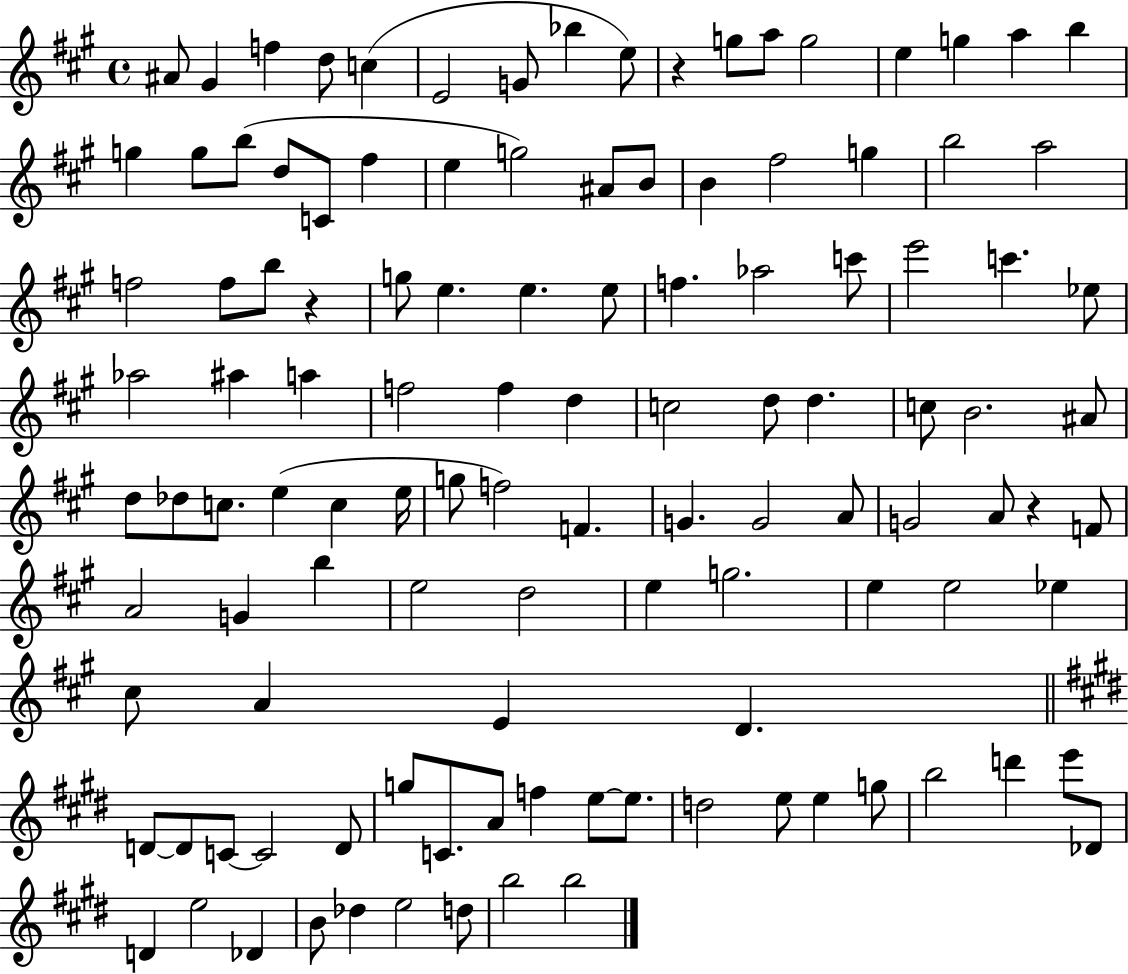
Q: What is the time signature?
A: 4/4